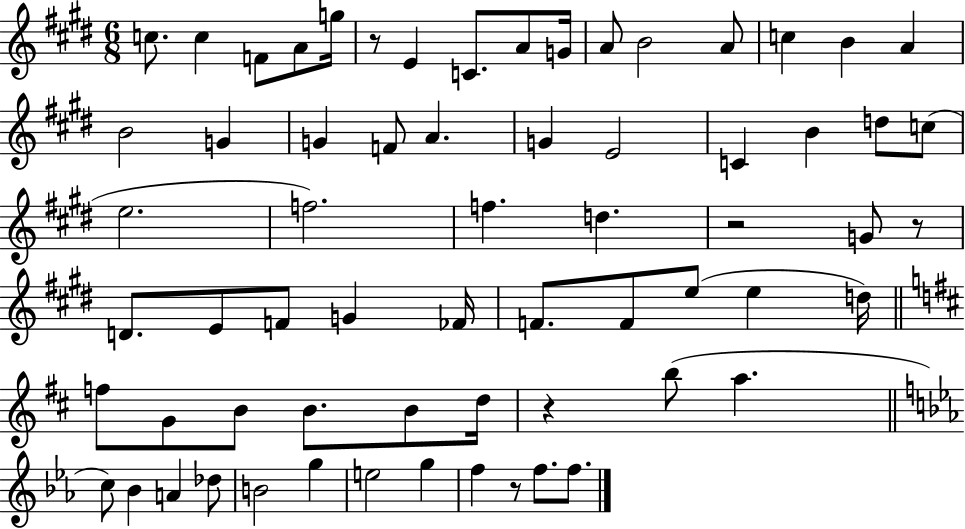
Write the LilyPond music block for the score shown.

{
  \clef treble
  \numericTimeSignature
  \time 6/8
  \key e \major
  c''8. c''4 f'8 a'8 g''16 | r8 e'4 c'8. a'8 g'16 | a'8 b'2 a'8 | c''4 b'4 a'4 | \break b'2 g'4 | g'4 f'8 a'4. | g'4 e'2 | c'4 b'4 d''8 c''8( | \break e''2. | f''2.) | f''4. d''4. | r2 g'8 r8 | \break d'8. e'8 f'8 g'4 fes'16 | f'8. f'8 e''8( e''4 d''16) | \bar "||" \break \key b \minor f''8 g'8 b'8 b'8. b'8 d''16 | r4 b''8( a''4. | \bar "||" \break \key ees \major c''8) bes'4 a'4 des''8 | b'2 g''4 | e''2 g''4 | f''4 r8 f''8. f''8. | \break \bar "|."
}